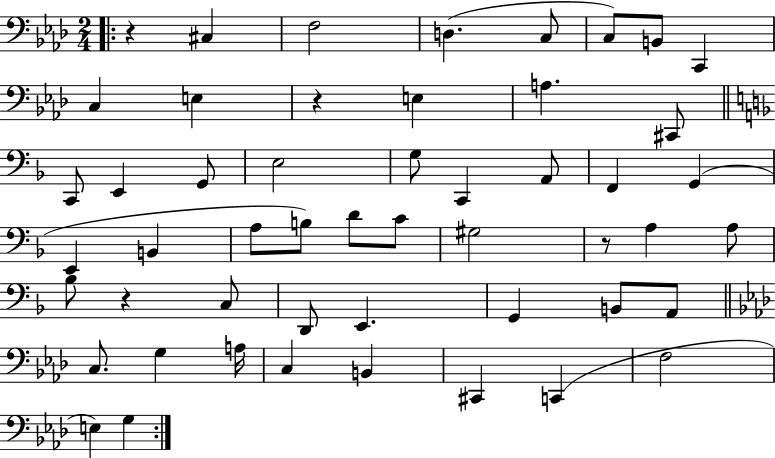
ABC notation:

X:1
T:
M:2/4
L:1/8
K:Ab clef=bass
|: z2 ^C,2 | F,4 | (=D,3 C, | C,) =B,, C,,2 |
C,2 =E,2 | z2 =E,2 | =A,3 ^C,, ||
K:F clef=bass
C,, E,,2 G,, | E,4 | G, C,,2 A,, | F,,2 (G,,2 |
E,,2 =B,,2 | A, =B,) D C | ^G,4 | z A,2 A, |
B, z2 C, | D,, E,,3 | G,,2 =B,, A,, ||
K:Ab clef=bass
C,3/2 G,2 =A,/2 | C,2 =B,,2 | ^C,,2 (=C,,2 | F,4 |
=E,2) G,2 :|